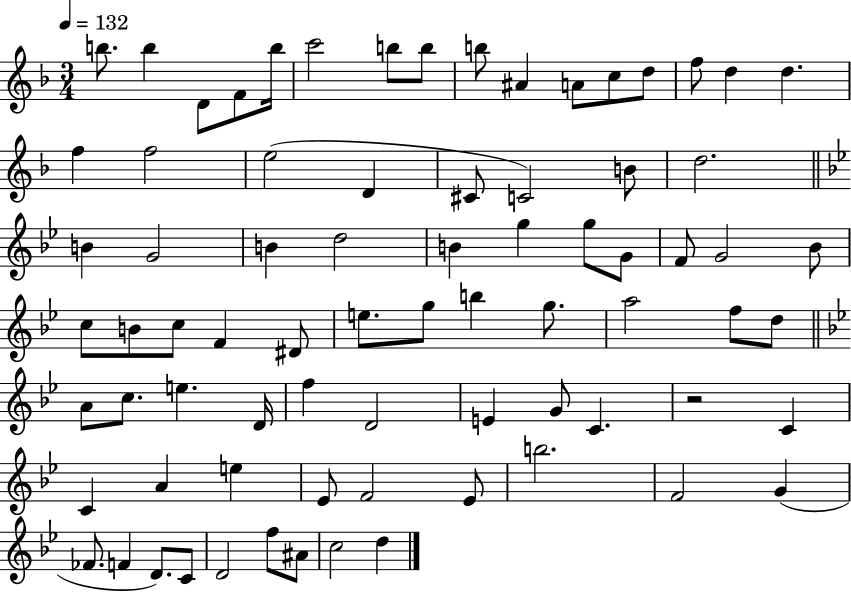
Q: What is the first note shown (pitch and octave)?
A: B5